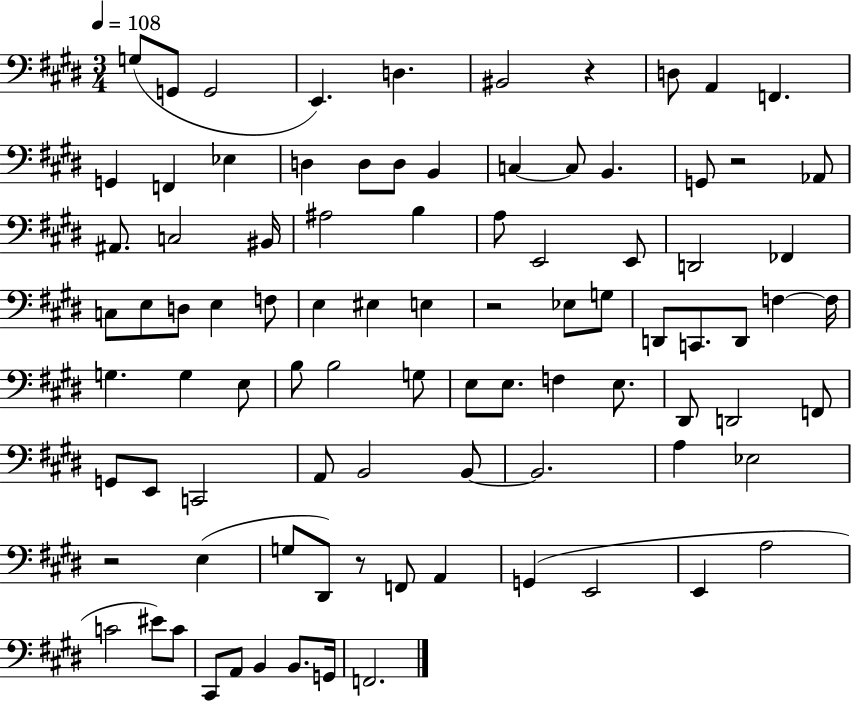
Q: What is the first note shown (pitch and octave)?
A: G3